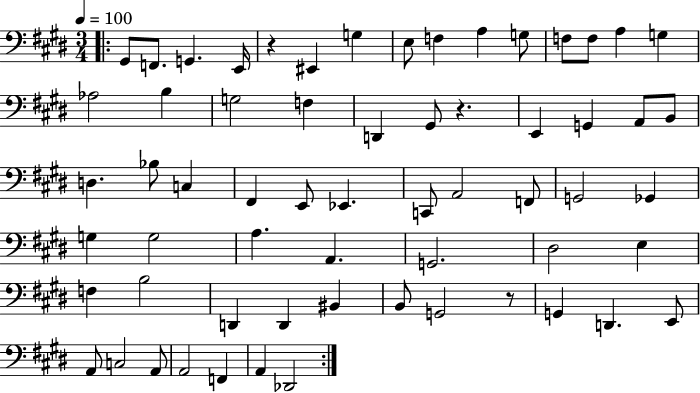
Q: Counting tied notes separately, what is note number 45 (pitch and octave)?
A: D2